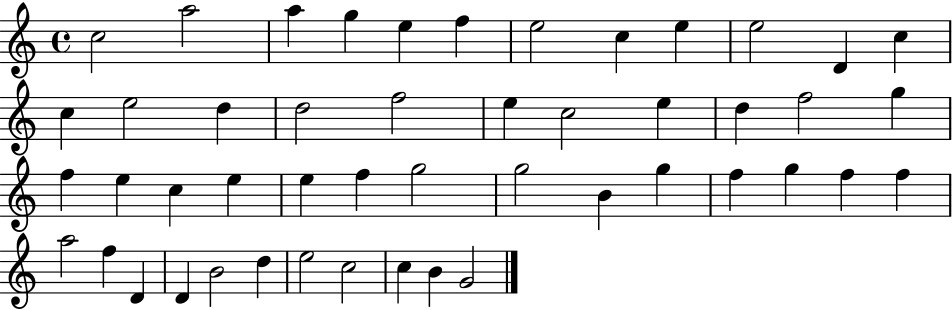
C5/h A5/h A5/q G5/q E5/q F5/q E5/h C5/q E5/q E5/h D4/q C5/q C5/q E5/h D5/q D5/h F5/h E5/q C5/h E5/q D5/q F5/h G5/q F5/q E5/q C5/q E5/q E5/q F5/q G5/h G5/h B4/q G5/q F5/q G5/q F5/q F5/q A5/h F5/q D4/q D4/q B4/h D5/q E5/h C5/h C5/q B4/q G4/h